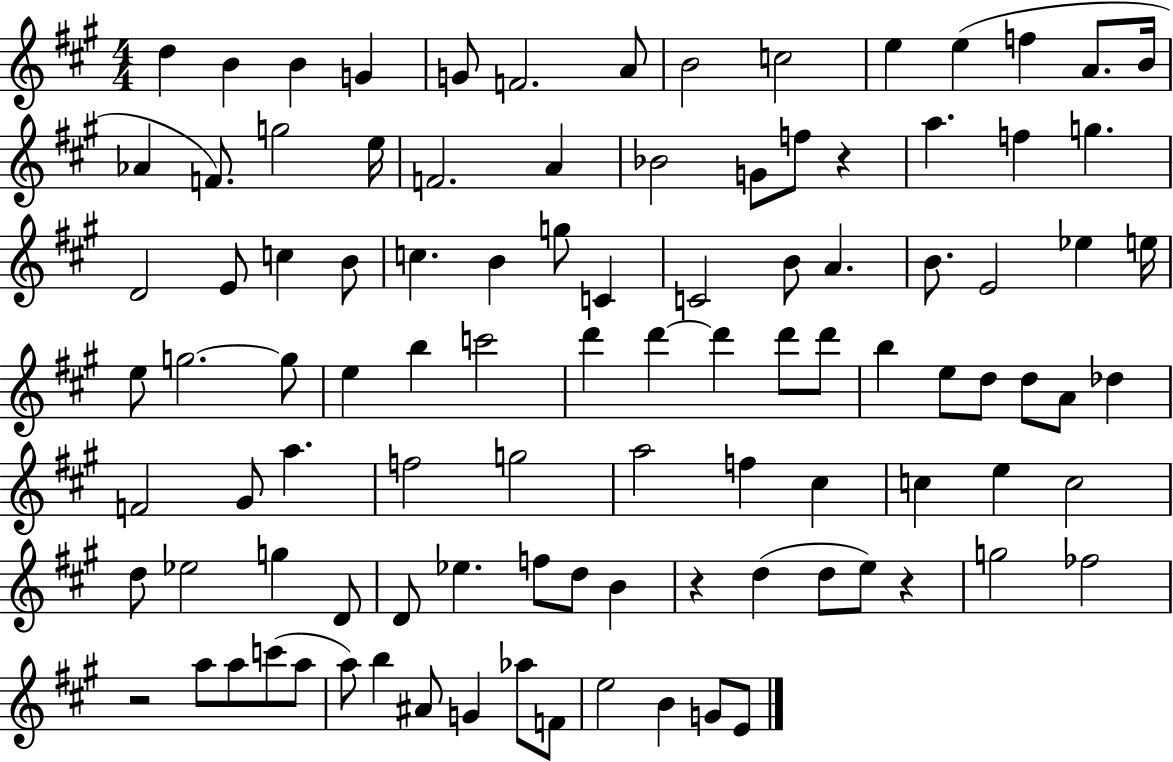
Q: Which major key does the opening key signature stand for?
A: A major